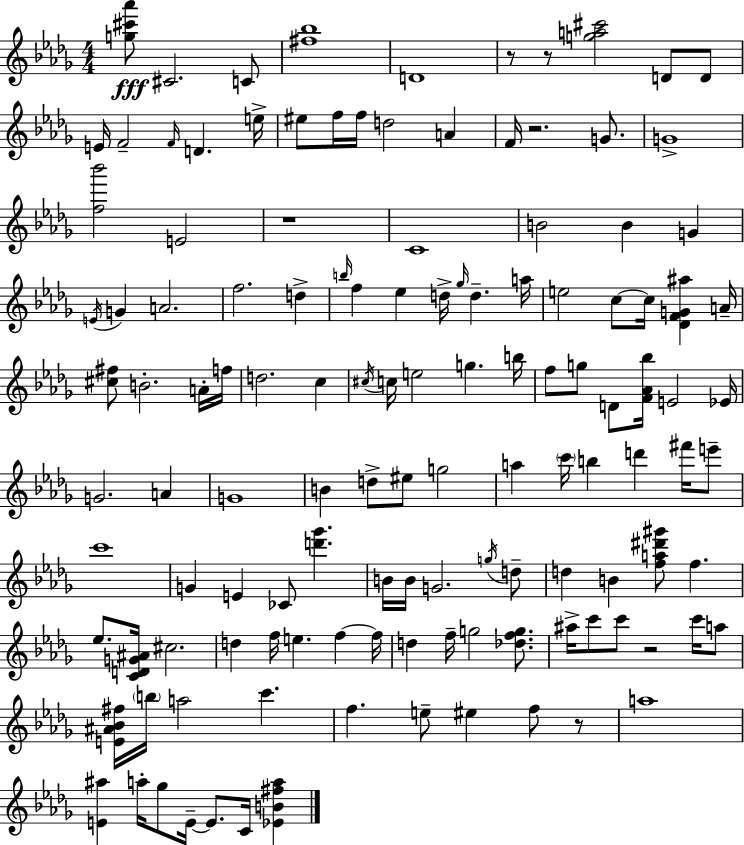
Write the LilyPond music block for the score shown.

{
  \clef treble
  \numericTimeSignature
  \time 4/4
  \key bes \minor
  <g'' cis''' aes'''>8\fff cis'2. c'8 | <fis'' bes''>1 | d'1 | r8 r8 <g'' a'' cis'''>2 d'8 d'8 | \break e'16 f'2-- \grace { f'16 } d'4. e''16-> | eis''8 f''16 f''16 d''2 a'4 | f'16 r2. g'8. | g'1-> | \break <f'' bes'''>2 e'2 | r1 | c'1 | b'2 b'4 g'4 | \break \acciaccatura { e'16 } g'4 a'2. | f''2. d''4-> | \grace { b''16 } f''4 ees''4 d''16-> \grace { ges''16 } d''4.-- a''16 | e''2 c''8~ c''16 <des' f' g' ais''>4 a'16-- | \break <cis'' fis''>8 b'2.-. a'16-. f''16 | d''2. c''4 | \acciaccatura { cis''16 } c''16 e''2 g''4. b''16 | f''8 g''8 d'8 <f' aes' bes''>16 e'2 ees'16 | \break g'2. a'4 | g'1 | b'4 d''8-> eis''8 g''2 | a''4 \parenthesize c'''16 b''4 d'''4 fis'''16 e'''8-- | \break c'''1 | g'4 e'4 ces'8 <d''' ges'''>4. | b'16 b'16 g'2. \acciaccatura { g''16 } d''8-- | d''4 b'4 <f'' a'' dis''' gis'''>8 f''4. | \break ees''8. <c' d' g' ais'>16 cis''2. | d''4 f''16 e''4. f''4~ f''16 | d''4 f''16-- g''2 <des'' f'' g''>8. | ais''16-> c'''8 c'''8 r2 c'''16 a''8 | \break <e' ais' bes' fis''>16 \parenthesize b''16 a''2 c'''4. | f''4. e''8-- eis''4 f''8 r8 | a''1 | <e' ais''>4 a''16-. ges''8 e'16--~ e'8. c'16 <ees' b' fis'' a''>4 | \break \bar "|."
}